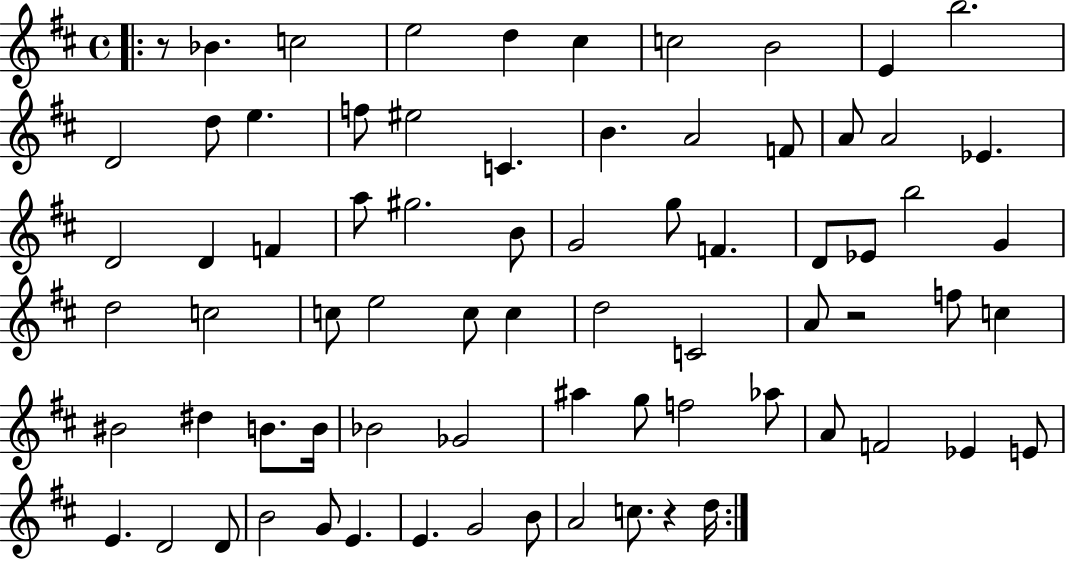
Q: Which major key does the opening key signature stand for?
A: D major